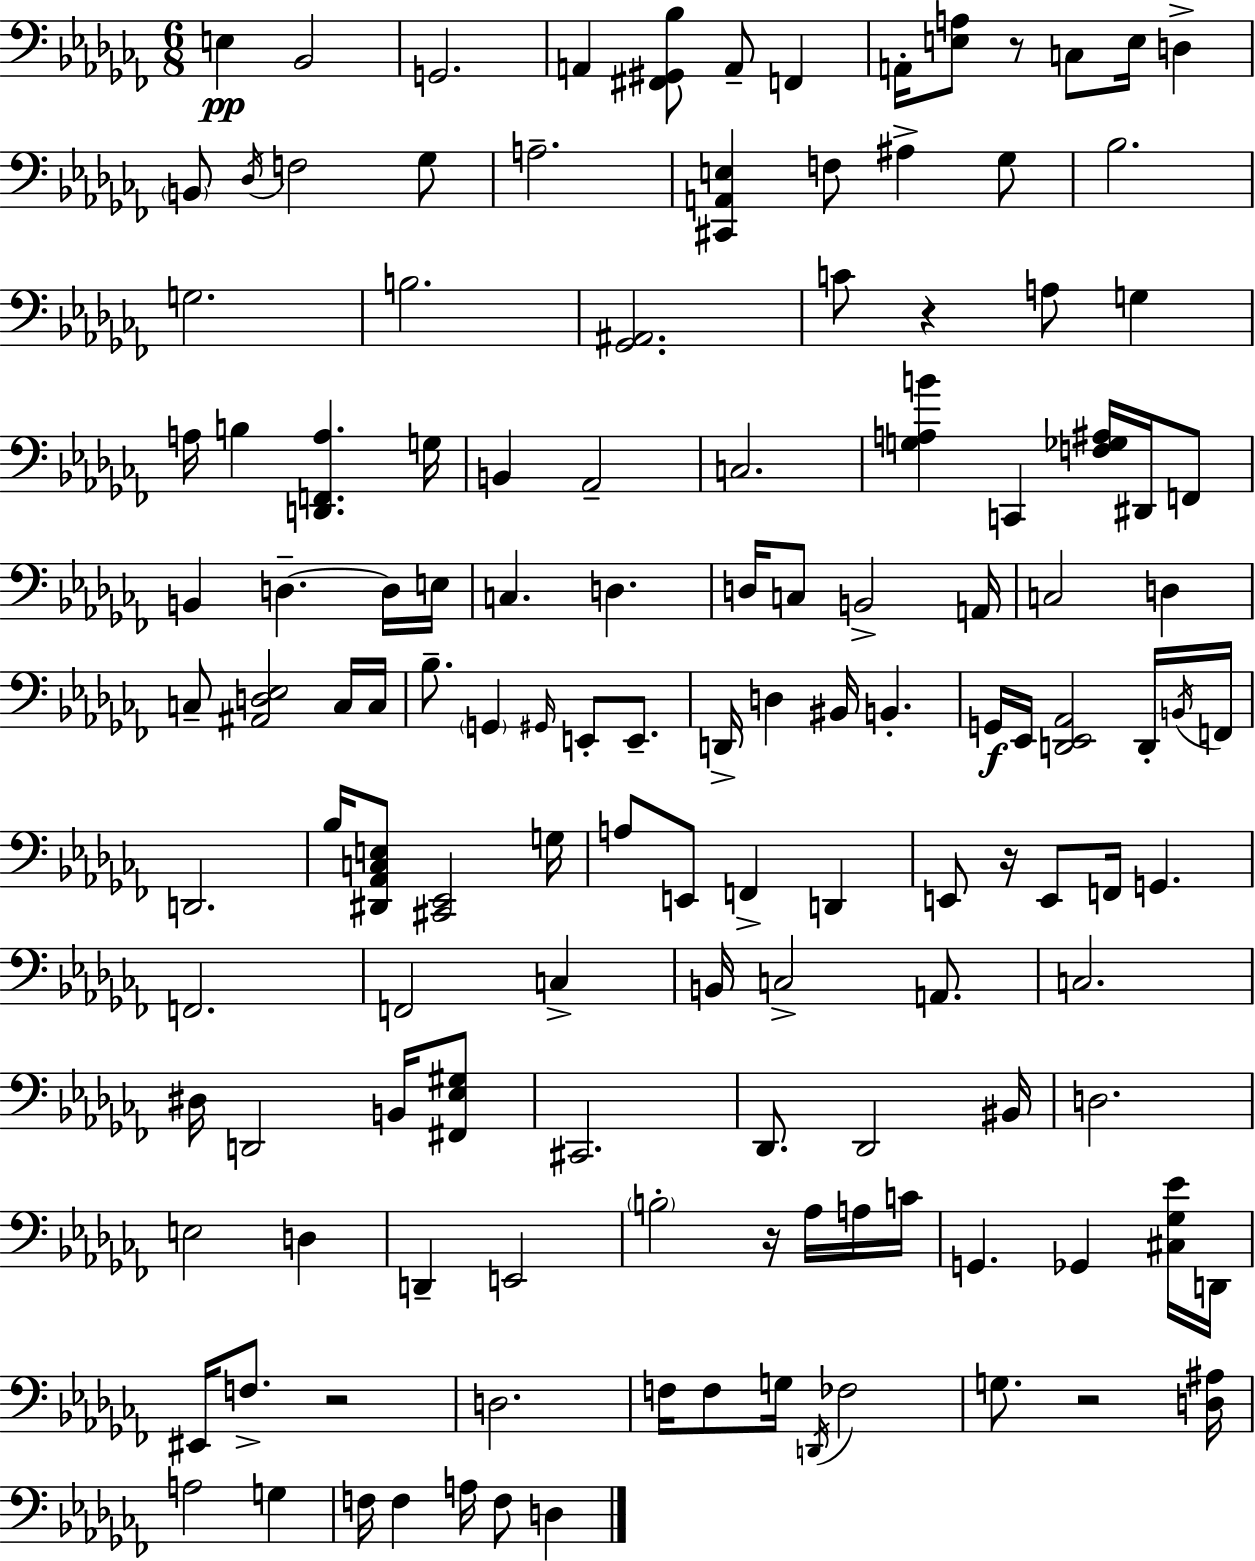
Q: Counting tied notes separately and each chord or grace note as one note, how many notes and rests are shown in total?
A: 135